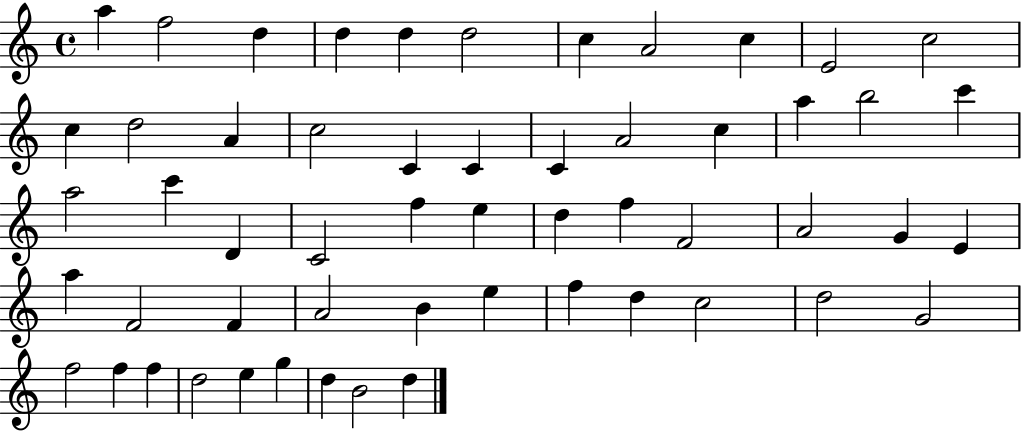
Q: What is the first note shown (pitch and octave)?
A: A5